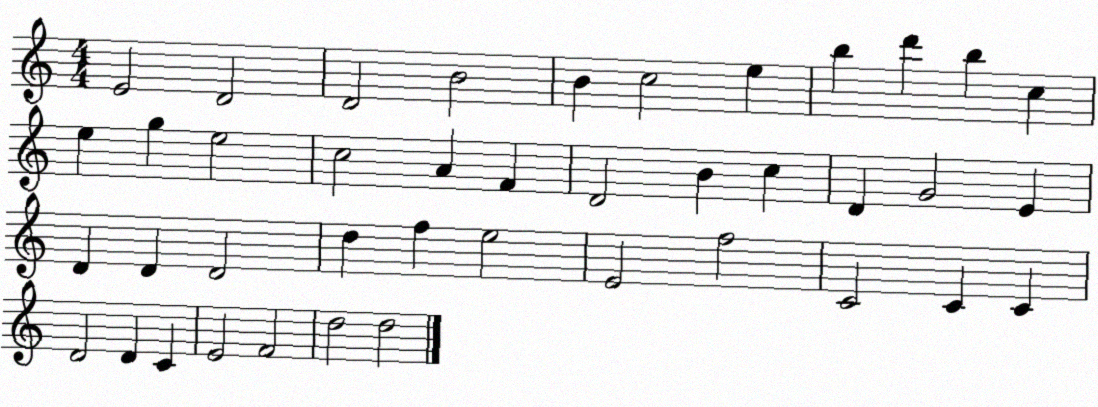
X:1
T:
M:4/4
L:1/8
K:C
E4 D4 | D4 B4 | B2 c4 e2 | b2 d'2 b2 c2 |
e2 g2 e4 | c4 A2 F2 | D4 B2 c2 | D2 G4 E2 |
D2 D2 D4 | d2 f2 e4 | E4 f4 | C4 C2 C2 |
D4 D2 C2 | E4 F4 | d4 d4 |]